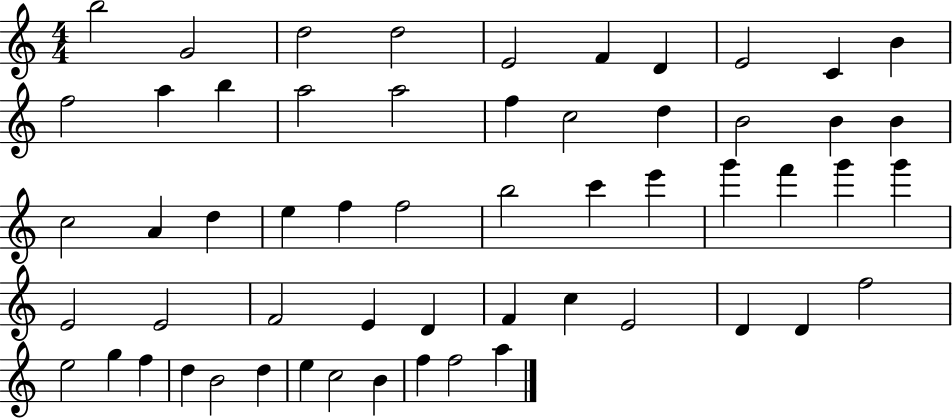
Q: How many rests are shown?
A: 0